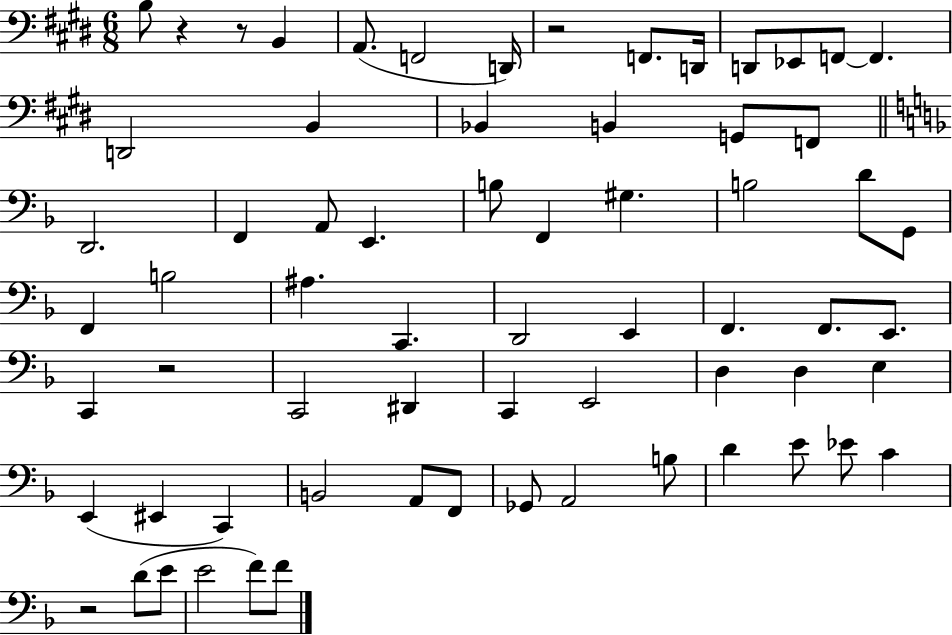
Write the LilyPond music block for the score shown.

{
  \clef bass
  \numericTimeSignature
  \time 6/8
  \key e \major
  b8 r4 r8 b,4 | a,8.( f,2 d,16) | r2 f,8. d,16 | d,8 ees,8 f,8~ f,4. | \break d,2 b,4 | bes,4 b,4 g,8 f,8 | \bar "||" \break \key d \minor d,2. | f,4 a,8 e,4. | b8 f,4 gis4. | b2 d'8 g,8 | \break f,4 b2 | ais4. c,4. | d,2 e,4 | f,4. f,8. e,8. | \break c,4 r2 | c,2 dis,4 | c,4 e,2 | d4 d4 e4 | \break e,4( eis,4 c,4) | b,2 a,8 f,8 | ges,8 a,2 b8 | d'4 e'8 ees'8 c'4 | \break r2 d'8( e'8 | e'2 f'8) f'8 | \bar "|."
}